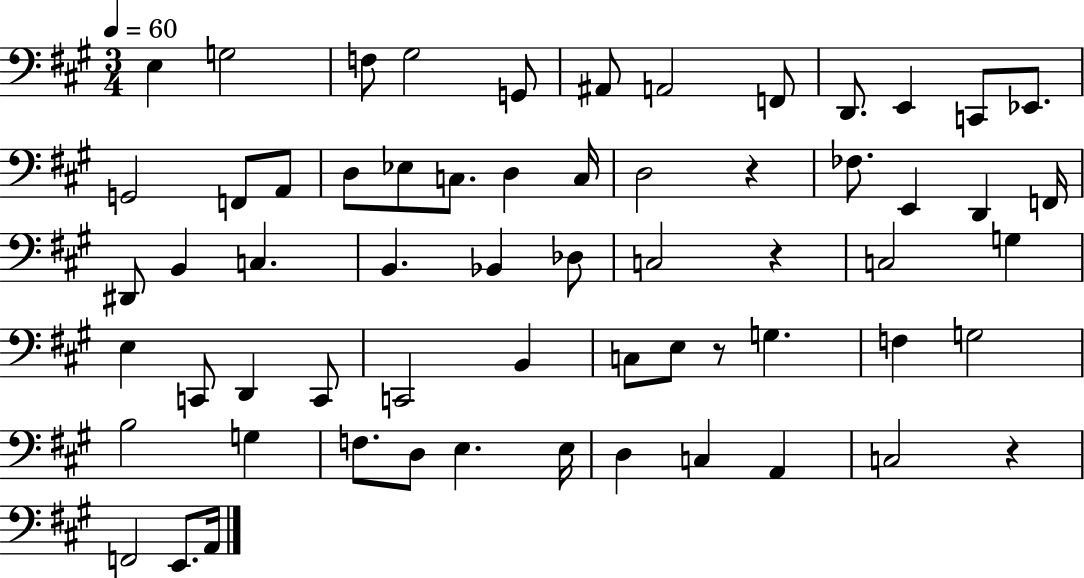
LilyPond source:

{
  \clef bass
  \numericTimeSignature
  \time 3/4
  \key a \major
  \tempo 4 = 60
  e4 g2 | f8 gis2 g,8 | ais,8 a,2 f,8 | d,8. e,4 c,8 ees,8. | \break g,2 f,8 a,8 | d8 ees8 c8. d4 c16 | d2 r4 | fes8. e,4 d,4 f,16 | \break dis,8 b,4 c4. | b,4. bes,4 des8 | c2 r4 | c2 g4 | \break e4 c,8 d,4 c,8 | c,2 b,4 | c8 e8 r8 g4. | f4 g2 | \break b2 g4 | f8. d8 e4. e16 | d4 c4 a,4 | c2 r4 | \break f,2 e,8. a,16 | \bar "|."
}